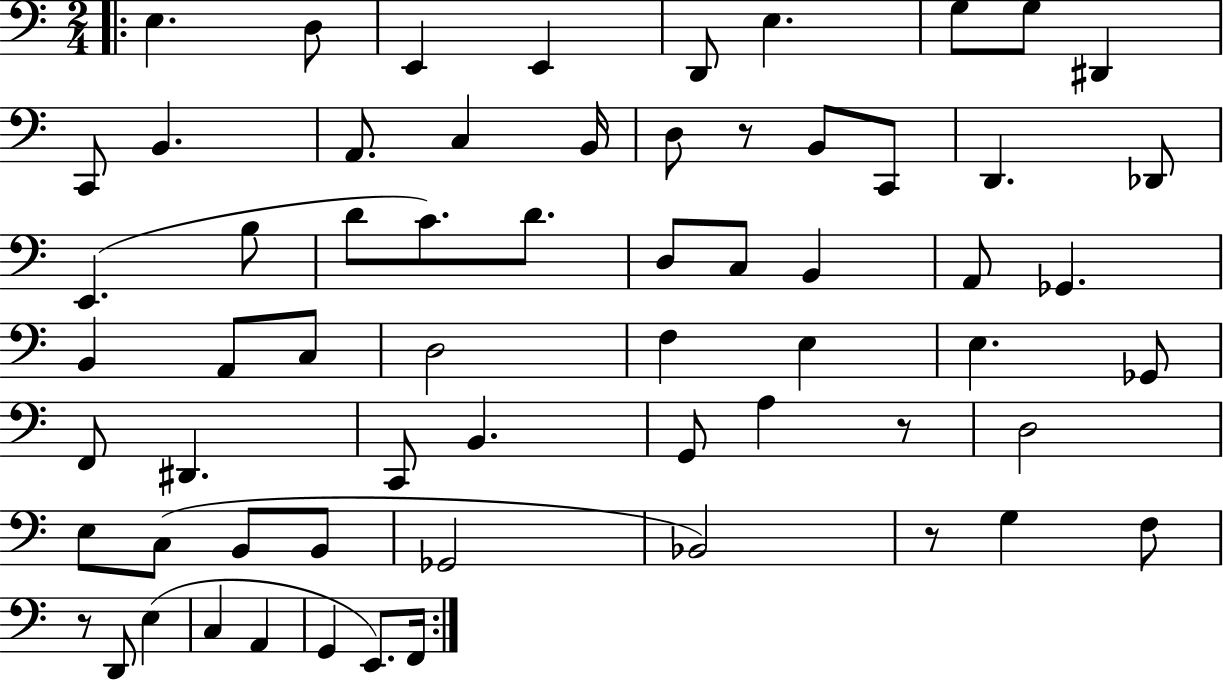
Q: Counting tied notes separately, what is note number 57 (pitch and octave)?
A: G2